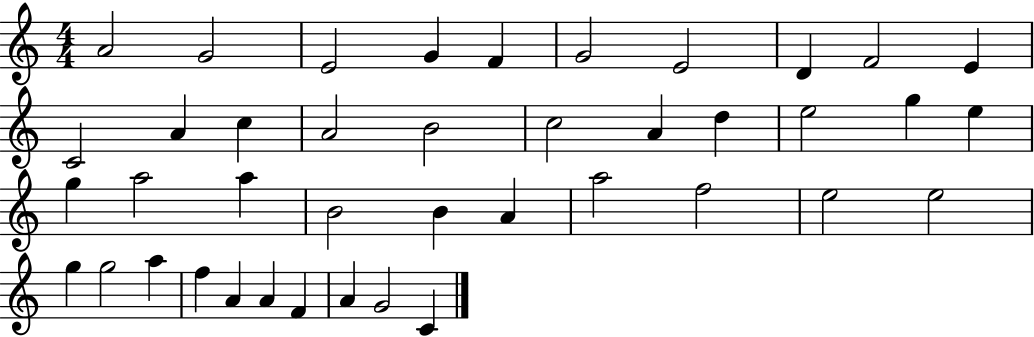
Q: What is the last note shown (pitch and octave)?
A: C4